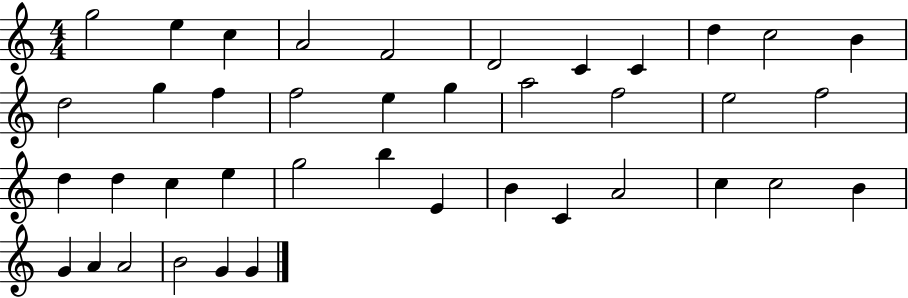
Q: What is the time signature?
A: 4/4